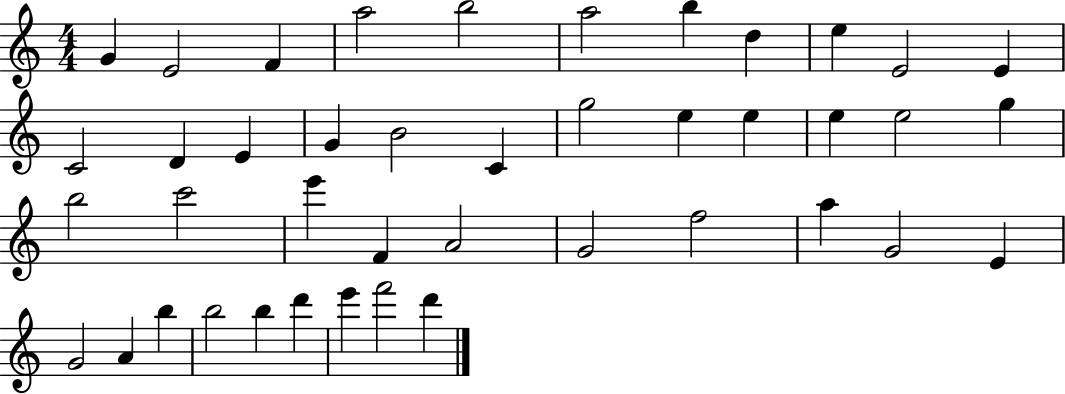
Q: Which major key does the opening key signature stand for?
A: C major